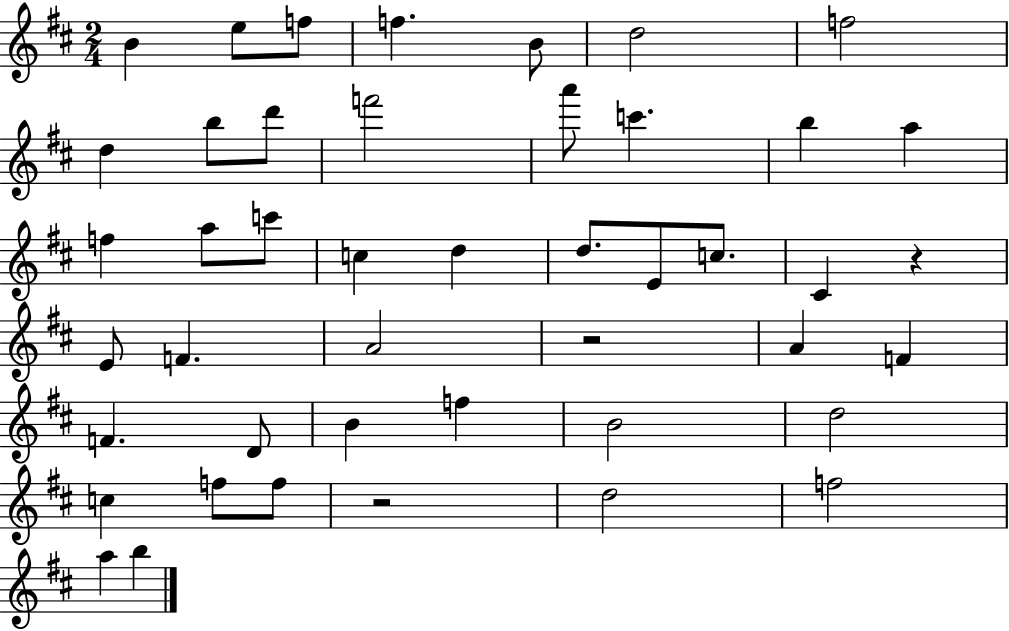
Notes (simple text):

B4/q E5/e F5/e F5/q. B4/e D5/h F5/h D5/q B5/e D6/e F6/h A6/e C6/q. B5/q A5/q F5/q A5/e C6/e C5/q D5/q D5/e. E4/e C5/e. C#4/q R/q E4/e F4/q. A4/h R/h A4/q F4/q F4/q. D4/e B4/q F5/q B4/h D5/h C5/q F5/e F5/e R/h D5/h F5/h A5/q B5/q